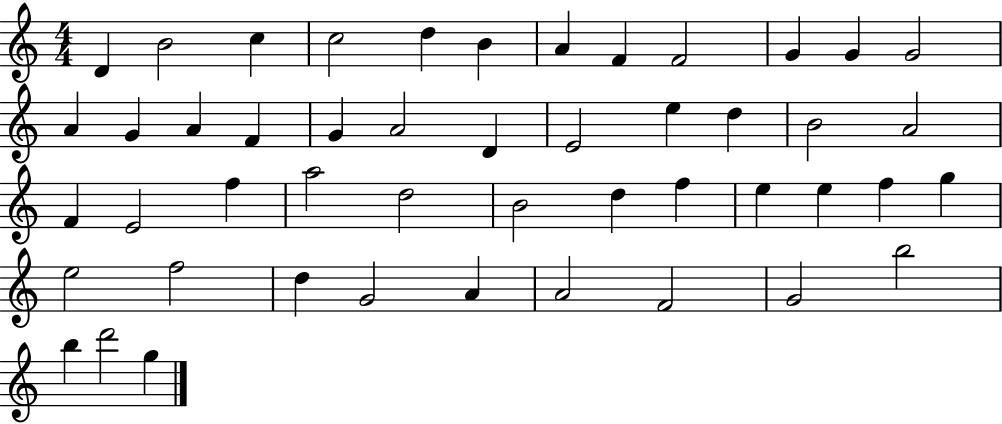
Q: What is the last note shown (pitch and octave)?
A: G5